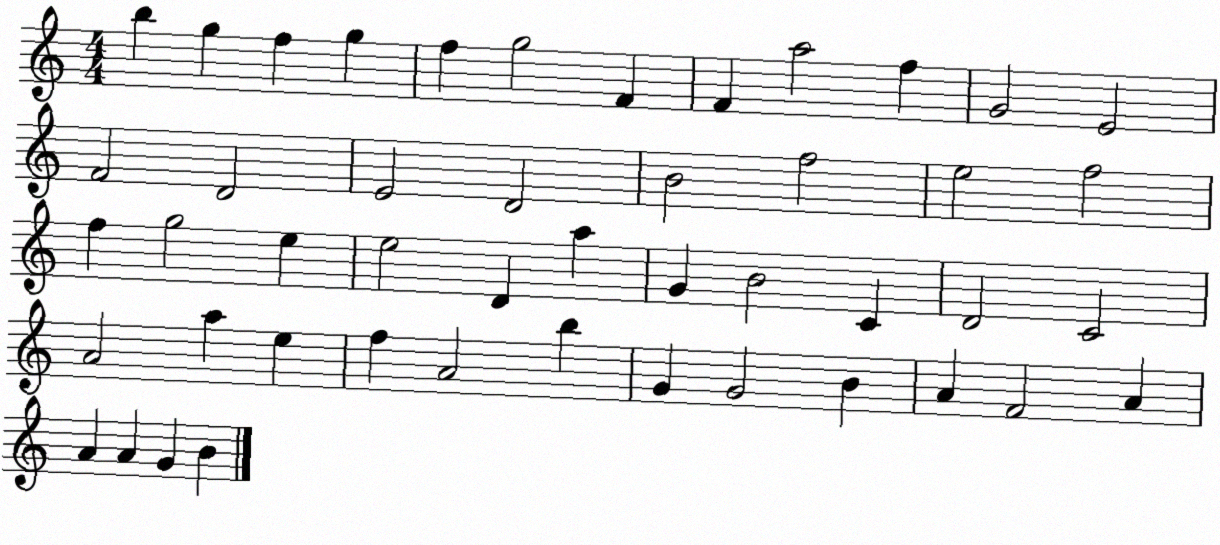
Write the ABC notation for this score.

X:1
T:
M:4/4
L:1/8
K:C
b2 g2 f2 g2 | f2 g4 F2 | F2 a4 f2 | G4 E4 |
F4 D4 | E4 D4 | B4 f4 | e4 f4 |
f2 g4 e2 | e4 D2 a2 | G2 B4 C2 | D4 C4 |
A4 a2 e2 | f2 A4 b2 | G2 G4 B2 | A2 F4 A2 |
A2 A2 G2 B2 |]